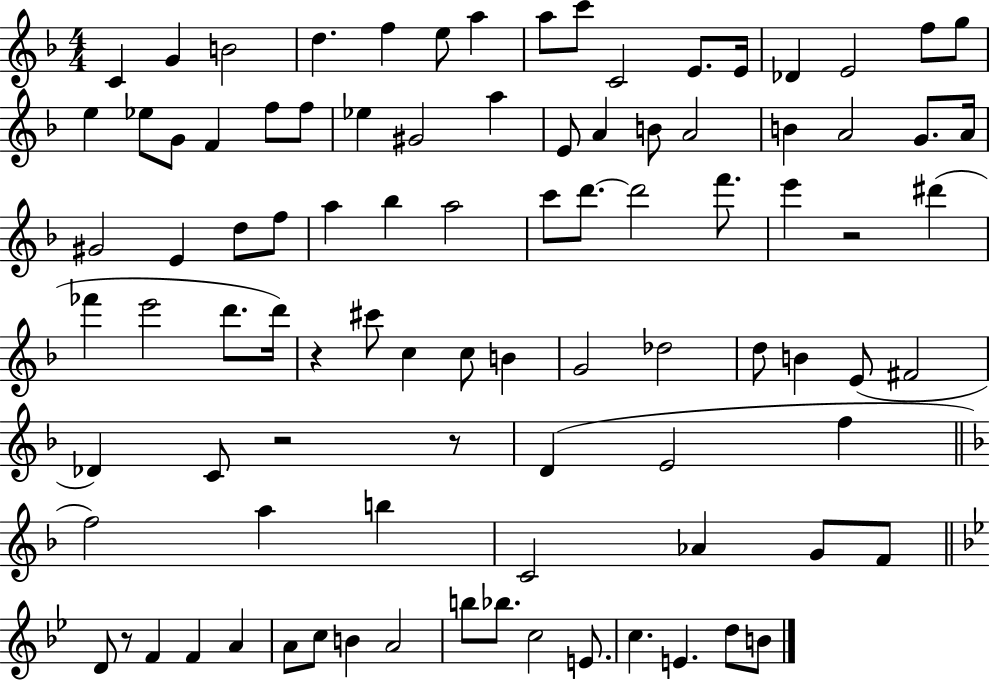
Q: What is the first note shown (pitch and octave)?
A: C4